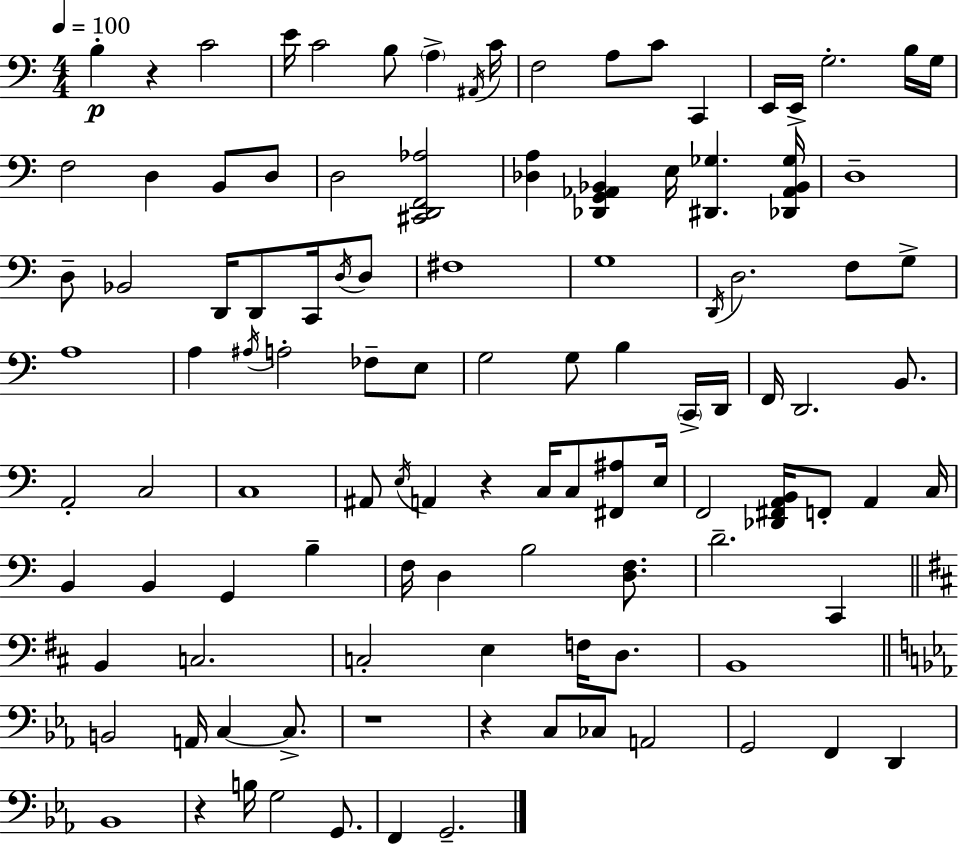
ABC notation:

X:1
T:
M:4/4
L:1/8
Q:1/4=100
K:Am clef=bass
!p!.B,2 z2 C4 | E/2 C4 B, !accent!A,2 {/^A,,/2} C/2 | F,4 A, C C,,2 | E,,/2 !accent!E,,/2 .G,6 B,/2 G,/2 |
F,4 D,2 B,, D, | D,4 [^C,,D,,F,,_A,]4 | [_D,A,]2 [_D,,G,,_A,,_B,,]2 E,/2 [^D,,_G,]3 [_D,,_A,,_B,,_G,]/2 | !tenuto!D,8 |
!tenuto!D, _B,,4 D,,/2 D,, C,,/2 {/D,/2} D, | ^F,8 | G,8 | {/D,,/2} D,6 F, !accent!G, |
A,8 | A,2 {/^A,/2} .=A,4 !tenuto!_F, E, | G,4 G, B,2 !accent!C,,/2 D,,/2 | F,,/2 D,,6 B,,3/2 |
.A,,4 C,4 | C,8 | ^A,, {/E,/2} =A,,2 z2 C,/2 C, [^F,,^A,] E,/2 | F,,4 [_D,,^F,,A,,B,,]/2 .=F,, A,,2 C,/2 |
B,,2 B,,2 G,,2 !tenuto!B,2 | F,/2 D,2 B,4 [D,F,]3/2 | !tenuto!D6 C,,2 ||
K:D clef=bass
B,,2 =C,6 | .=C,4 E,2 =F,/2 D,3/2 | B,,8 ||
K:Eb clef=bass
=B,,4 =A,,/2 C,2- !accent!C,3/2 | z8 | z2 C, _C, =A,,4 | G,,4 F,,2 D,,2 |
B,,8 | z2 =B,/2 G,4 G,,3/2 | F,,2 !tenuto!G,,6 |]